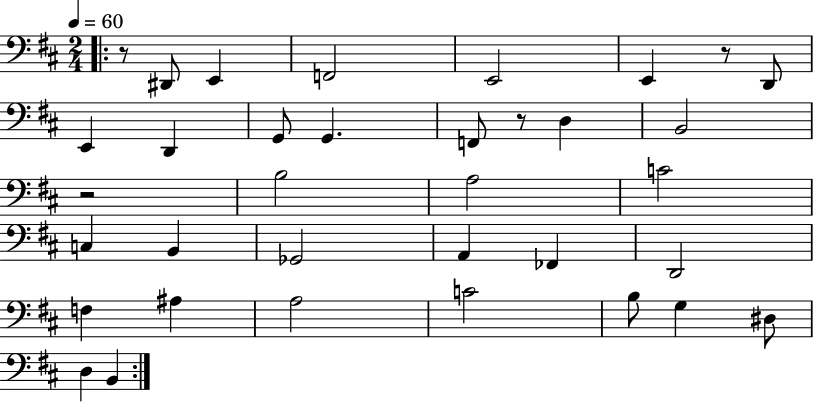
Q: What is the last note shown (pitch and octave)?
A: B2